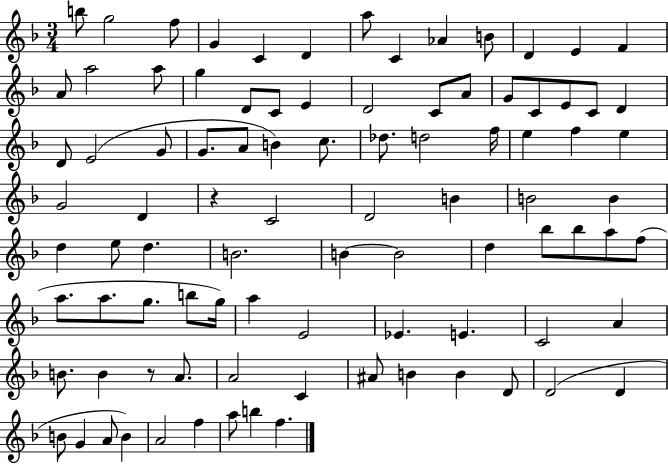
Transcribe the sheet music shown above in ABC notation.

X:1
T:
M:3/4
L:1/8
K:F
=b g4 f | G2 C2 D2 | a C2 _A2 =B | D2 E2 F2 |
A a4 a | g2 D C E2 | D4 C A | G C E C D2 |
D (E4 G | G3/2 A =B2) c3/2 | _d3/2 =d4 f/2 | e2 f2 e2 |
G4 D2 | z2 C4 | D4 =B2 | =B4 =B2 |
d2 e d3 | =B6 | =B2- =B4 | d2 b b a (f |
a3/2 a3/2 g3/2 =b g/2) | a2 E4 | _E3 =E3 | C4 A2 |
=B3/2 =B2 z A3/2 | A4 C2 | ^A =B2 =B2 D | (D4 D2 |
=B G2 A =B2) | A4 f2 | a =b2 f3 |]